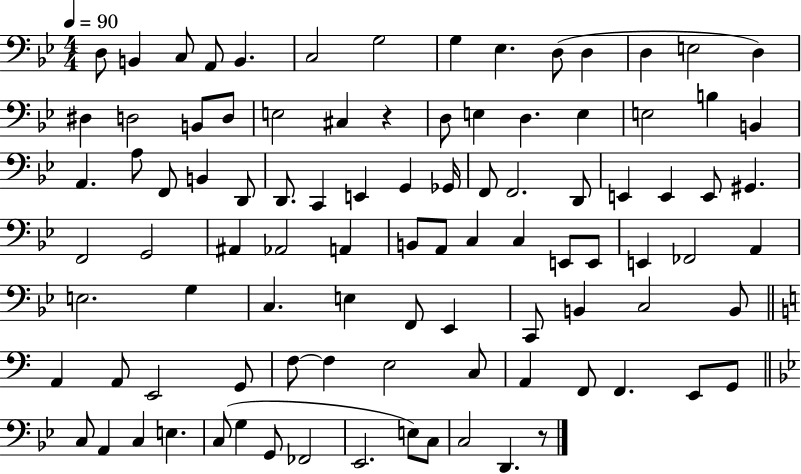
D3/e B2/q C3/e A2/e B2/q. C3/h G3/h G3/q Eb3/q. D3/e D3/q D3/q E3/h D3/q D#3/q D3/h B2/e D3/e E3/h C#3/q R/q D3/e E3/q D3/q. E3/q E3/h B3/q B2/q A2/q. A3/e F2/e B2/q D2/e D2/e. C2/q E2/q G2/q Gb2/s F2/e F2/h. D2/e E2/q E2/q E2/e G#2/q. F2/h G2/h A#2/q Ab2/h A2/q B2/e A2/e C3/q C3/q E2/e E2/e E2/q Fb2/h A2/q E3/h. G3/q C3/q. E3/q F2/e Eb2/q C2/e B2/q C3/h B2/e A2/q A2/e E2/h G2/e F3/e F3/q E3/h C3/e A2/q F2/e F2/q. E2/e G2/e C3/e A2/q C3/q E3/q. C3/e G3/q G2/e Fb2/h Eb2/h. E3/e C3/e C3/h D2/q. R/e